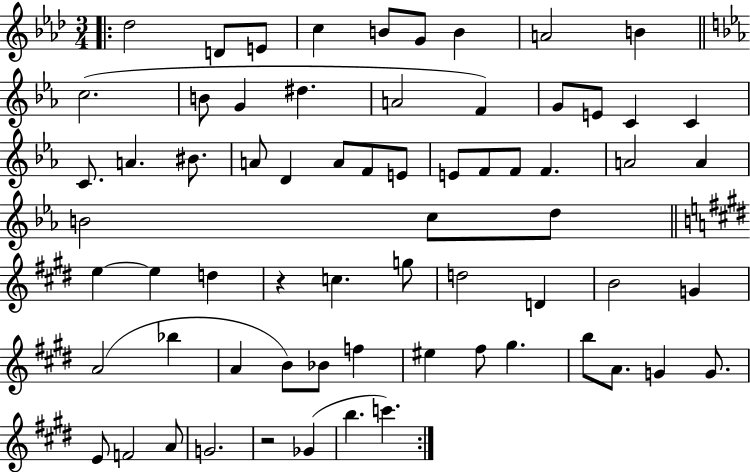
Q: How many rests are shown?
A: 2